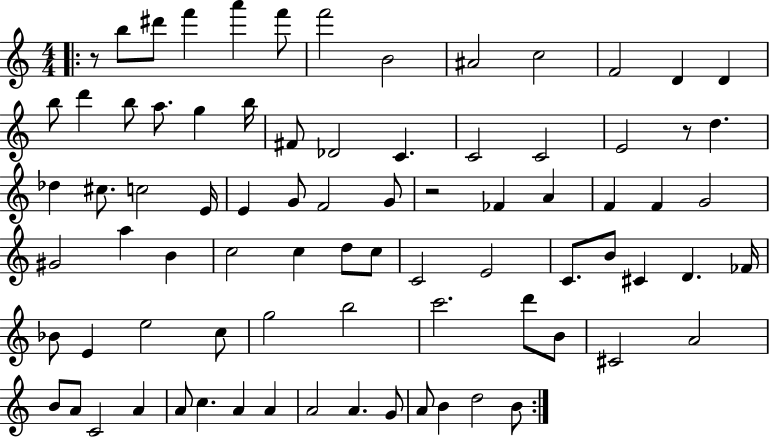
X:1
T:
M:4/4
L:1/8
K:C
|: z b ^d' f'2 a'2 f' | f'4 B4 | ^A4 c4 | F4 D2 D2 |
b d'2 b a3/2 g2 b/2 | ^F _D4 C3 | C4 C4 | E4 z d3 |
_d2 ^c3/2 =c4 E/2 | E2 G F4 G | z4 _F2 A2 | F2 F2 G4 |
^G4 a2 B2 | c4 c2 d c | C4 E4 | C3/2 B ^C2 D3 _F/2 |
_B E2 e4 c | g4 b4 | c'6 d' B | ^C4 A4 |
B A C4 A2 | A c3 A2 A2 | A4 A3 G | A B2 d4 B :|